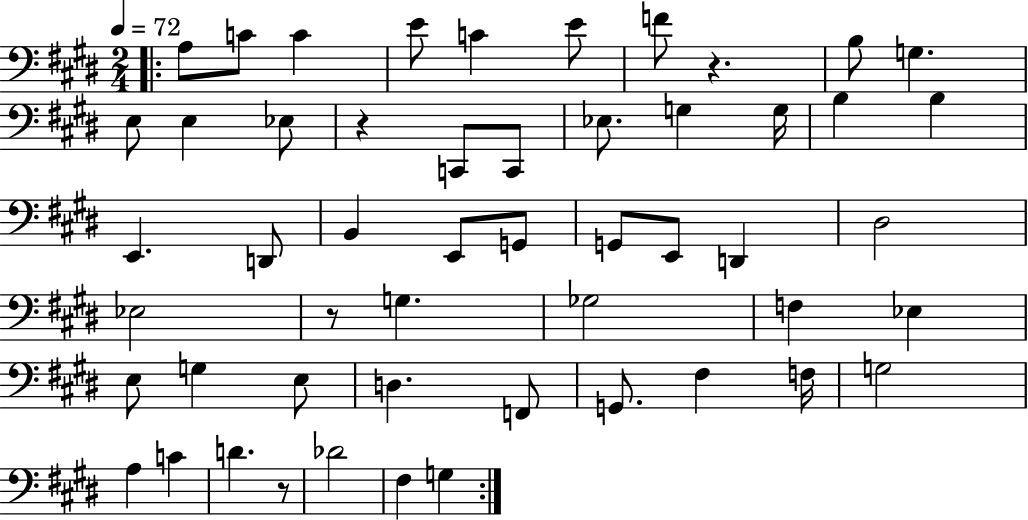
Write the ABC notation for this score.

X:1
T:
M:2/4
L:1/8
Q:1/4=72
K:E clef=bass
|: A, =C =C2 | E =C2 E | =F z3 | B, =G,3 |
E, E,2 _E, | z2 =C,, =C,, | _E,3/2 =G,2 =G,/2 | B,2 B,2 |
E,,3 =D,, | B,,2 E,, =G,, | =G,, E,, =D,,2 | D,4 |
_E,4 | z =G,3 | _G,4 | =F,2 _E,2 |
E, =G,2 E, | =D,3 =F,, | =G,,3/2 F,2 =F,/2 | =G,4 |
A,2 =C2 | =D3 z | _D4 | F,2 =G,2 :|